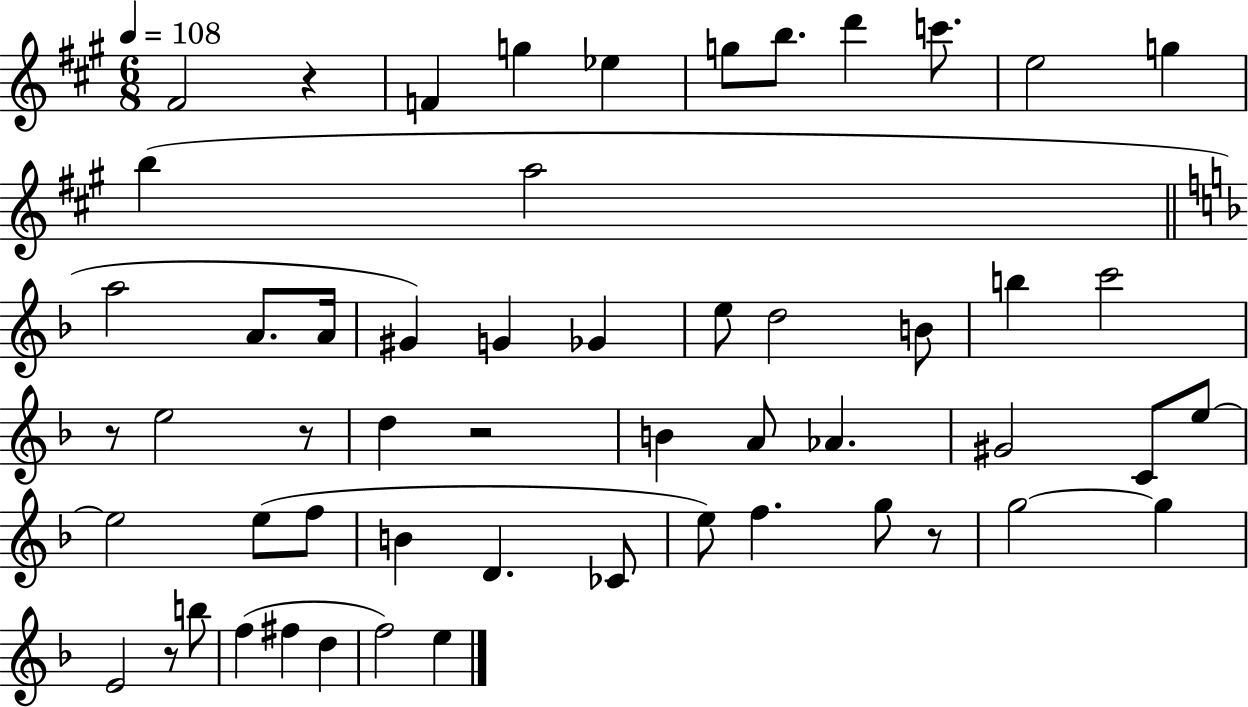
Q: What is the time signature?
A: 6/8